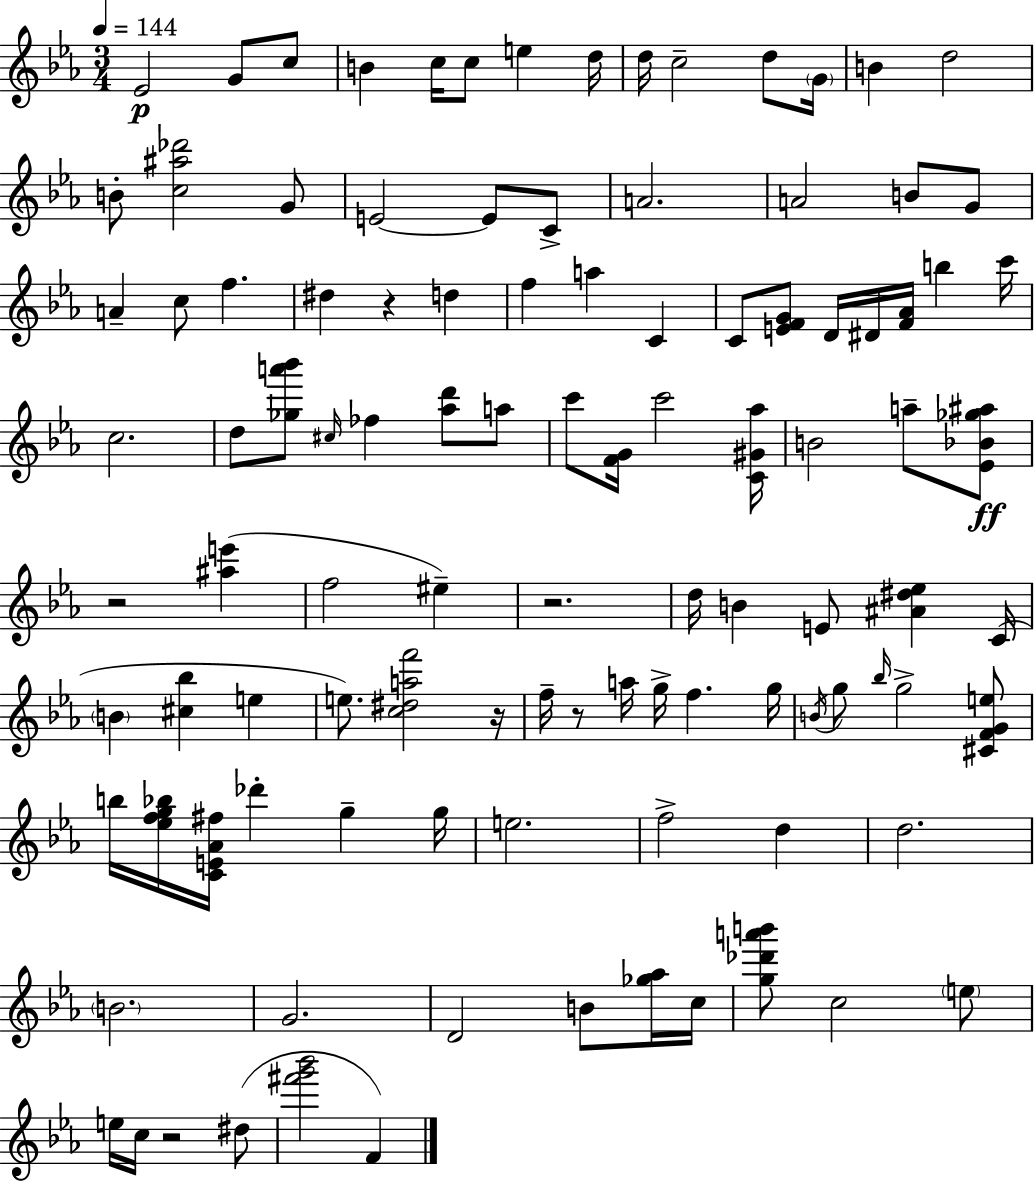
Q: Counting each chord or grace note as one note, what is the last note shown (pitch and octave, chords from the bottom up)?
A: F4